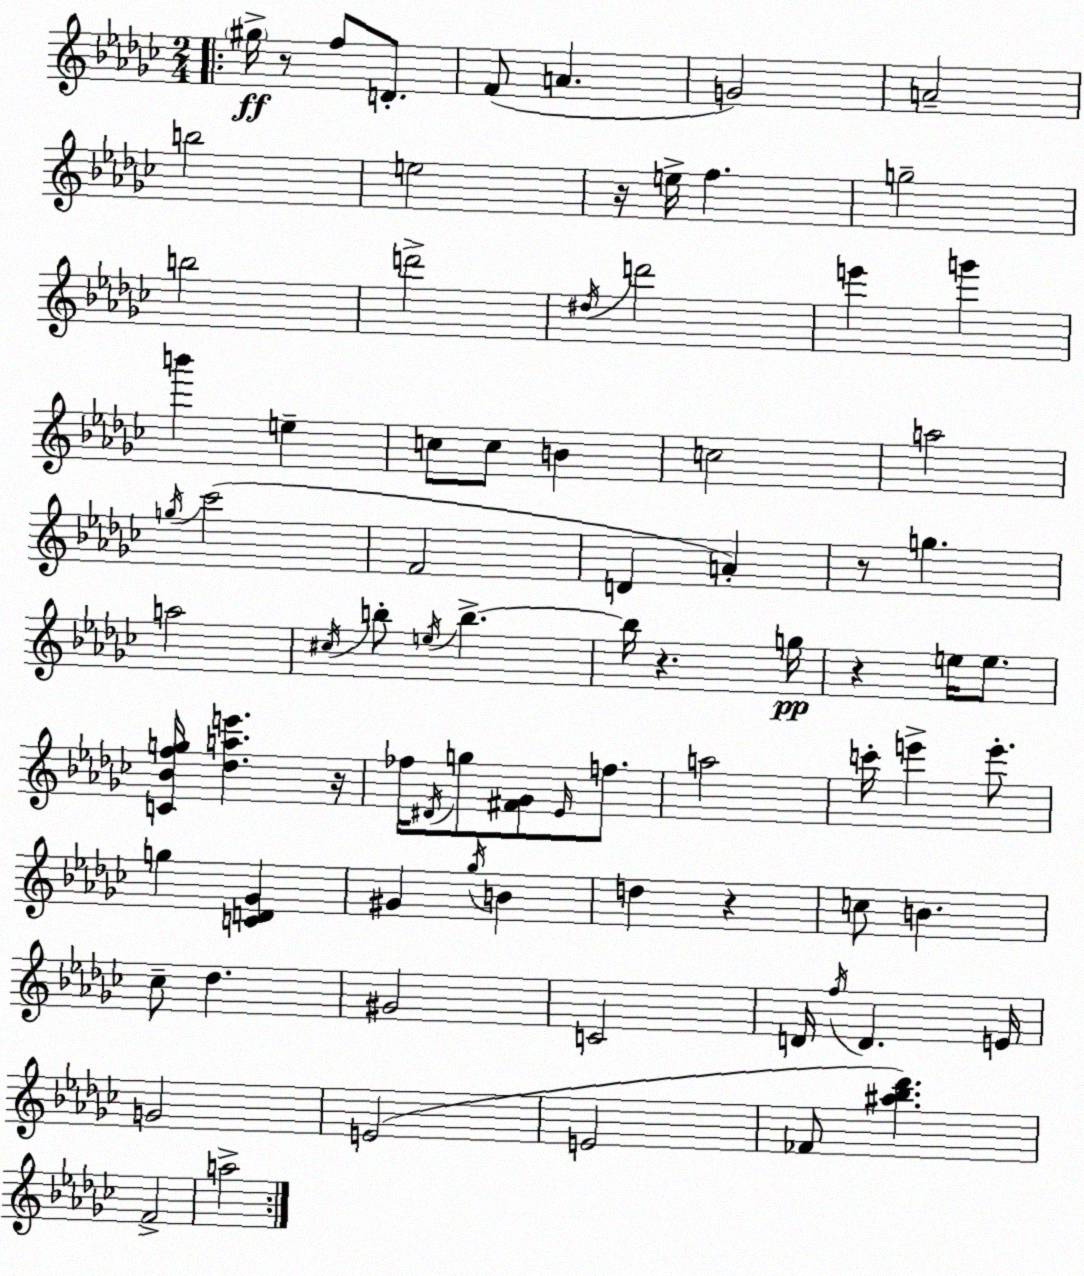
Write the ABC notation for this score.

X:1
T:
M:2/4
L:1/8
K:Ebm
|: !ff!!accent!^g/2 z f .=D3/2 | (F =A3 | =G4) | !tenuto!=A4 |
=b4 | =e4 | z/2 !accent!=e/2 f3 | !tenuto!=g4 |
=b4 | !accent!=d'4 | {/^d/2} =d'4 | =e'2 =g'2 |
=b'2 !tenuto!=e2 | =c =c =B2 | =c4 | =a4 |
{/=g/2} (c'4 | F4 | =D2 .=A2) | z =g3 |
=a4 | {/^c/2} .=b {/=e/2} !accent!=b3- | =b/2 z3 !pp!=g/2 | z2 =e/2 =e3/2 |
[=CBf=g]/2 [d=a=e']3 z/2 | _f/2 {/^D/2} =g [^F_G] {E/2} =f3/2 | =a4 | .=c'/2 !accent!=e'2 .=e'3/2 |
=g2 [=C=D_G]2 | ^G2 {/_g/2} =B2 | =d2 z2 | =c =B3 |
!tenuto!c d3 | ^G4 | =C4 | =D/2 {/f/2} =D3 =E/2 |
=G4 | (=E4 | =E4 | _F [^abd']3) |
!accent!F4 | !accent!=a4 :|